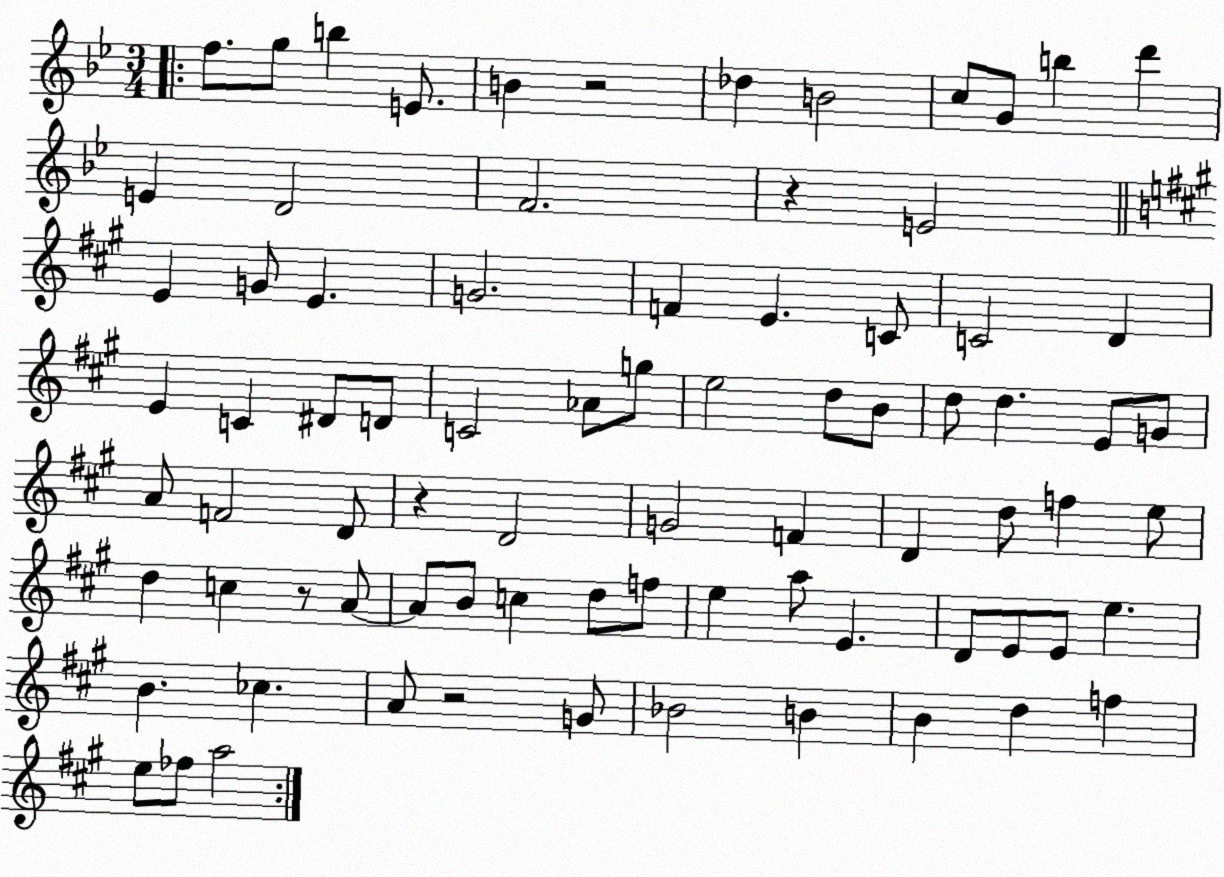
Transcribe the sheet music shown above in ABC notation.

X:1
T:
M:3/4
L:1/8
K:Bb
|: f3/2 g =b2 =E3/2 | =B2 z4 | _d2 =B4 | c G =b2 d'2 |
=E2 D4 | F6 | z2 =E4 ||
K:A
E2 =G E3 | =G6 | =F2 E3 =C | =C4 D2 |
E2 =C2 ^D =D | =C4 _A =g | e4 d B | d d3 E =G |
A =F4 D | z2 D4 | =G4 =F2 | D2 d =f2 e |
d2 =c2 z A- | A B =c2 d =f | e2 a E3 | D E E e3 |
B3 _c3 | A z4 =G | _B4 =B2 | B2 d2 =f2 |
e _f a4 :|